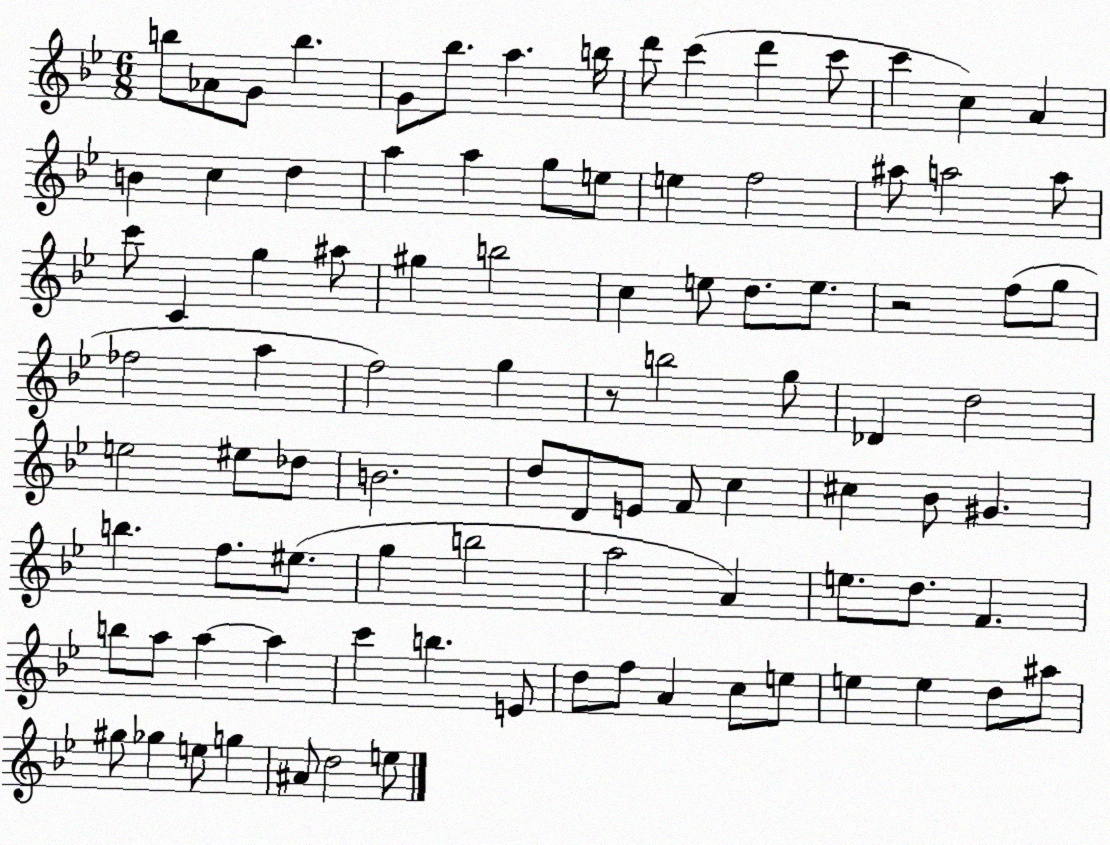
X:1
T:
M:6/8
L:1/8
K:Bb
=b _A G =b3 | G b3/2 a3 =b/2 | d' (c'2 d'2 c' | c'2 c2) A2 |
=B2 c2 d2 | a2 a2 g =e | =e2 f4 | ^a =a4 =a |
c' C2 g2 ^a | ^g2 =b4 | c2 =e d3/2 =e3/2 | z4 (f g |
_f4 a2 | f4) g2 | z =b4 g | _D2 =d4 |
=e4 ^e _d | =B6 | d D =E F c2 | ^c2 B ^G3 |
=b3 f3/2 (^e3/2 | g2 =b4 | a4 A2) | =e3/2 d3/2 F3 |
=b a a2- a2 | c'2 =b3 =E | d f A2 c =e | =e2 =e2 d ^a |
^g _g2 =e =g2 | ^A d4 =e |]